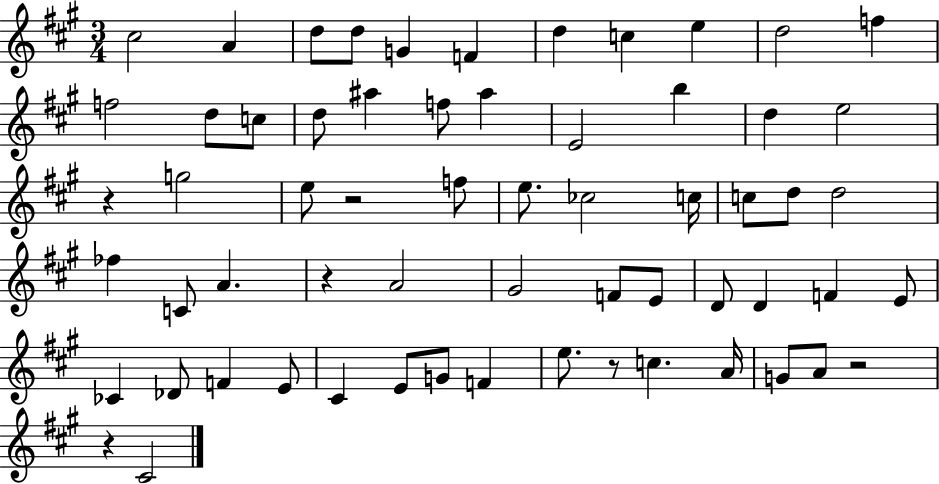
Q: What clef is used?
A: treble